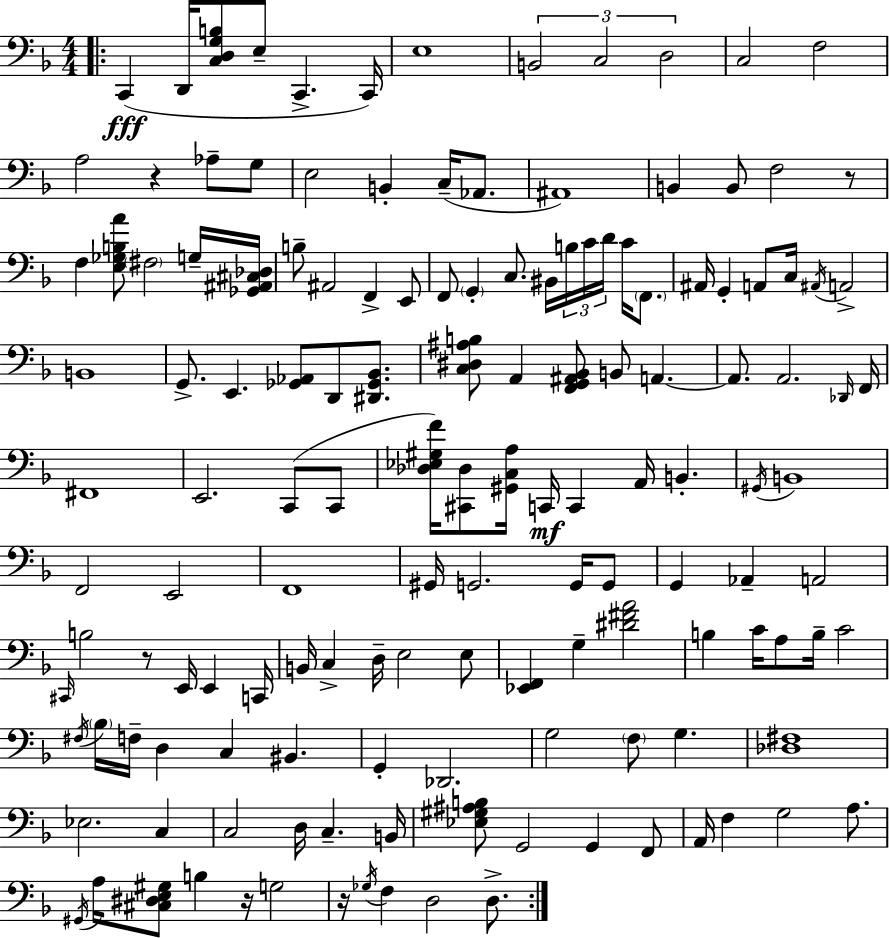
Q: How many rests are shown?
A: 5